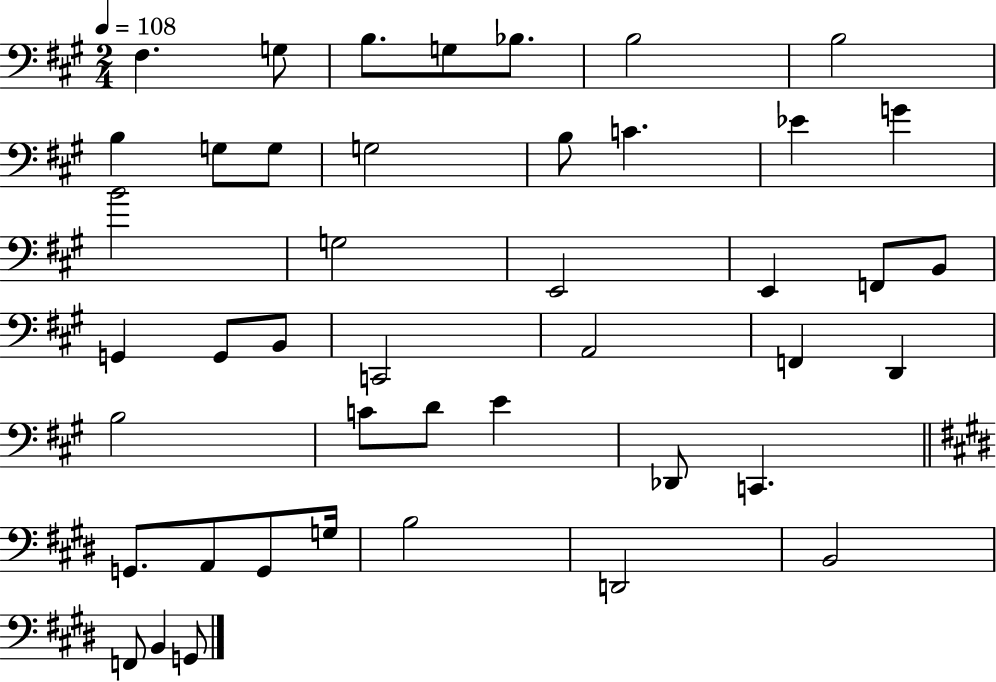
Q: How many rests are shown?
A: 0